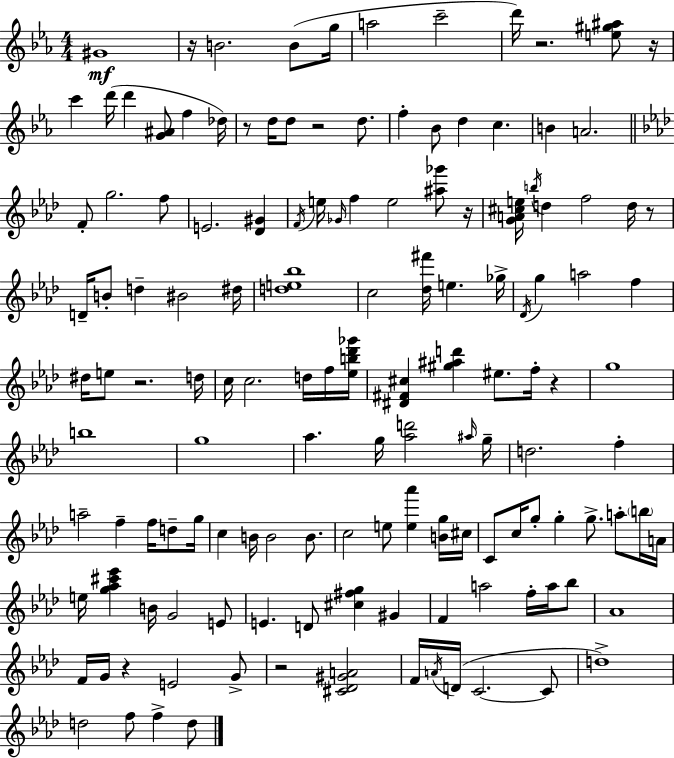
{
  \clef treble
  \numericTimeSignature
  \time 4/4
  \key c \minor
  gis'1\mf | r16 b'2. b'8( g''16 | a''2 c'''2-- | d'''16) r2. <e'' gis'' ais''>8 r16 | \break c'''4 d'''16( d'''4 <g' ais'>8 f''4 des''16) | r8 d''16 d''8 r2 d''8. | f''4-. bes'8 d''4 c''4. | b'4 a'2. | \break \bar "||" \break \key aes \major f'8-. g''2. f''8 | e'2. <des' gis'>4 | \acciaccatura { f'16 } e''16 \grace { ges'16 } f''4 e''2 <ais'' ges'''>8 r16 | <g' a' cis'' e''>16 \acciaccatura { b''16 } d''4 f''2 d''16 r8 | \break d'16-- b'8-. d''4-- bis'2 dis''16 | <d'' e'' bes''>1 | c''2 <des'' fis'''>16 e''4. ges''16-> | \acciaccatura { des'16 } g''4 a''2 f''4 | \break dis''16 e''8 r2. d''16 | c''16 c''2. d''16 f''16 <ees'' b'' des''' ges'''>16 | <dis' fis' cis''>4 <gis'' ais'' d'''>4 eis''8. f''16-. r4 | g''1 | \break b''1 | g''1 | aes''4. g''16 <aes'' d'''>2 \grace { ais''16 } g''16-- | d''2. f''4-. | \break a''2-- f''4-- f''16 d''8-- g''16 | c''4 b'16 b'2 b'8. | c''2 e''8 <e'' aes'''>4 <b' g''>16 cis''16 | c'8 c''16 g''8-. g''4-. g''8.-> a''8-. \parenthesize b''16 a'16 | \break e''16 <g'' aes'' cis''' ees'''>4 b'16 g'2 e'8 | e'4. d'8 <cis'' fis'' g''>4 gis'4 | f'4 a''2 f''16-. a''16 bes''8 | aes'1 | \break f'16 g'16 r4 e'2 g'8-> | r2 <cis' des' gis' a'>2 | f'16 \acciaccatura { a'16 }( d'16 c'2.~ c'8 | d''1->) | \break d''2 f''8 f''4-> d''8 | \bar "|."
}